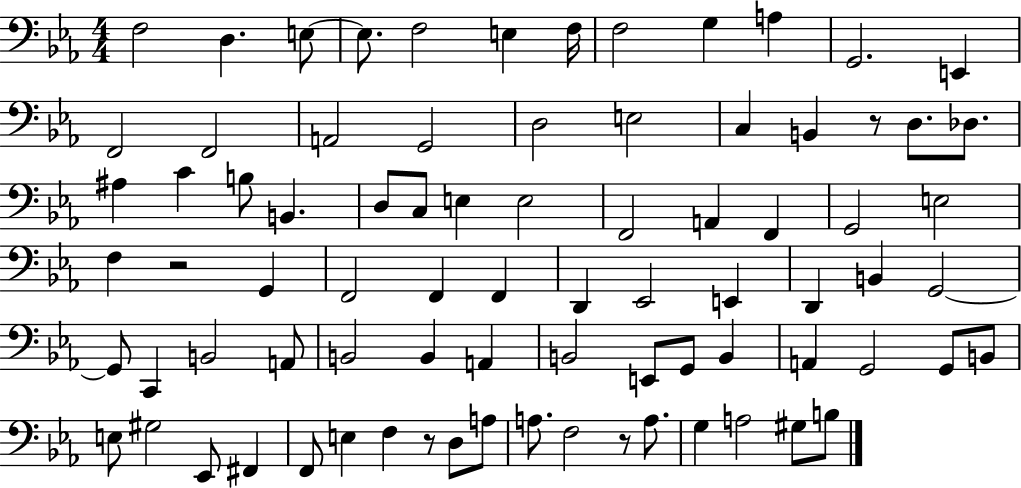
F3/h D3/q. E3/e E3/e. F3/h E3/q F3/s F3/h G3/q A3/q G2/h. E2/q F2/h F2/h A2/h G2/h D3/h E3/h C3/q B2/q R/e D3/e. Db3/e. A#3/q C4/q B3/e B2/q. D3/e C3/e E3/q E3/h F2/h A2/q F2/q G2/h E3/h F3/q R/h G2/q F2/h F2/q F2/q D2/q Eb2/h E2/q D2/q B2/q G2/h G2/e C2/q B2/h A2/e B2/h B2/q A2/q B2/h E2/e G2/e B2/q A2/q G2/h G2/e B2/e E3/e G#3/h Eb2/e F#2/q F2/e E3/q F3/q R/e D3/e A3/e A3/e. F3/h R/e A3/e. G3/q A3/h G#3/e B3/e